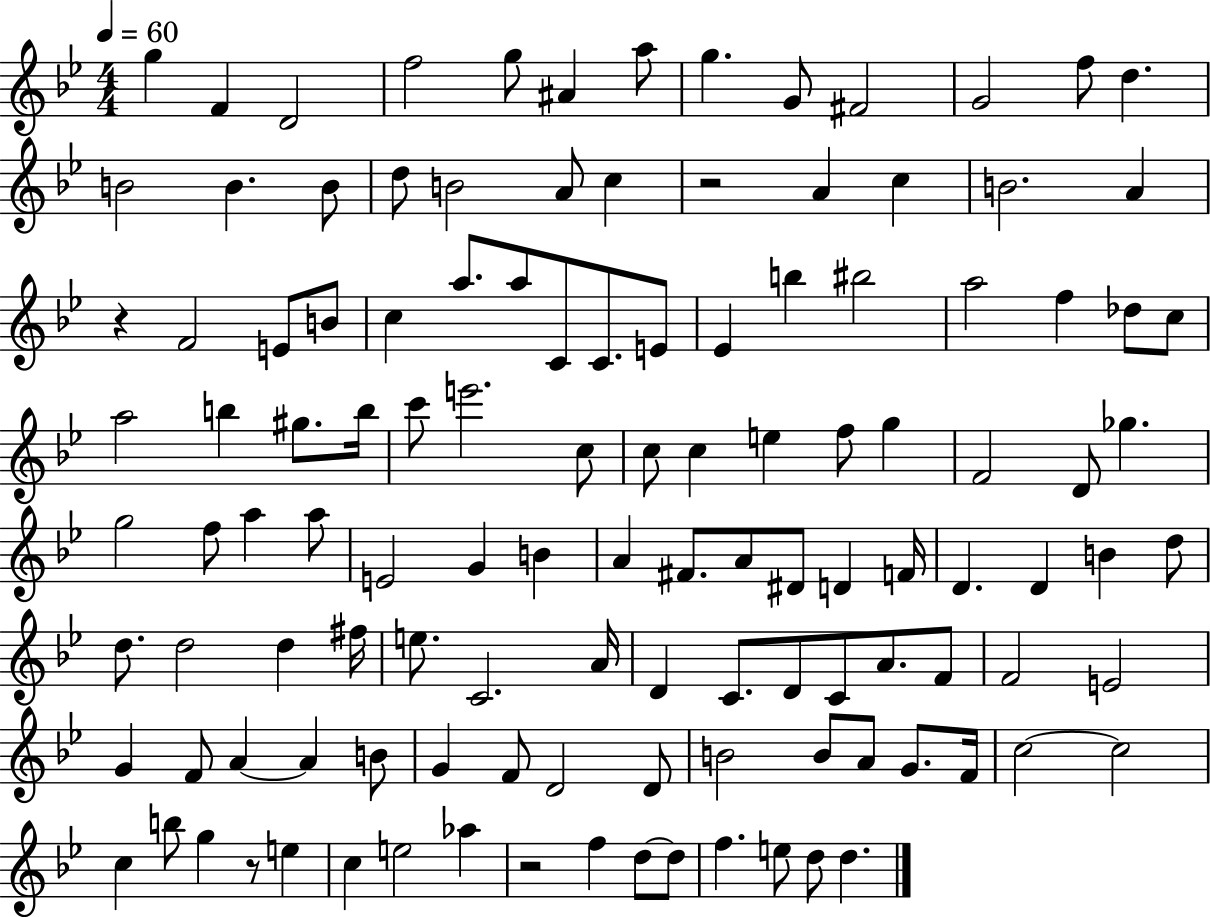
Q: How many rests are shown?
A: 4